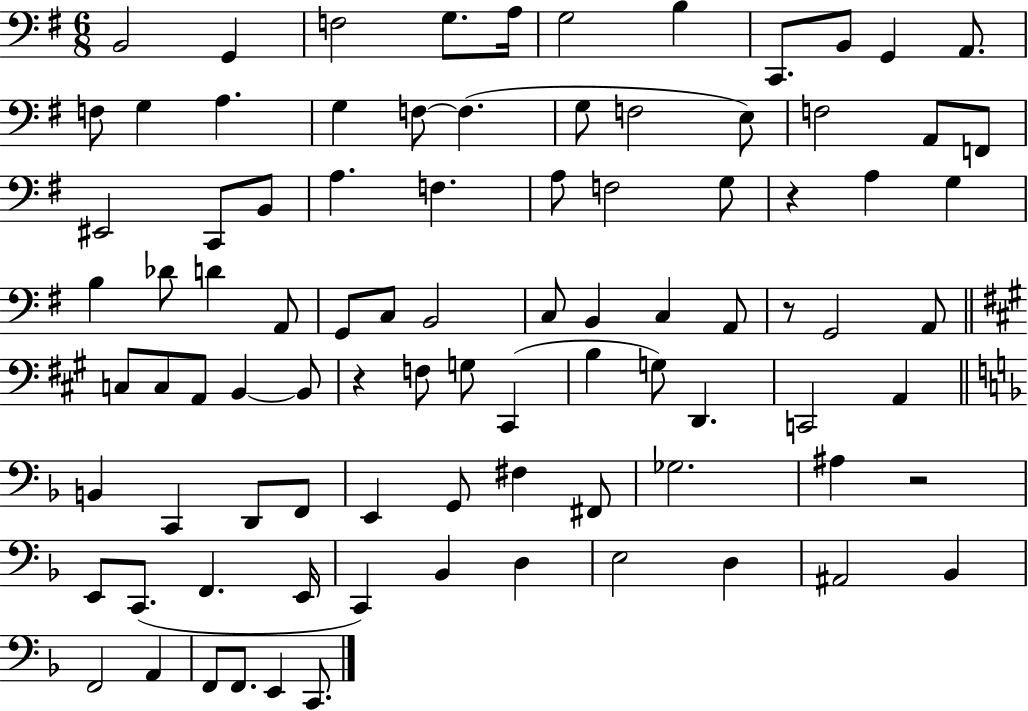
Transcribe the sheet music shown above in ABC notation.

X:1
T:
M:6/8
L:1/8
K:G clef=bass
B,,4 G,,2 | =F,4 G,3/2 A,/2 | G,4 B,2 | C,,3/2 B,, G,,2 A,,3/2 |
=F, G,2 A,3 | G,2 =F,- (=F,3 | G, =F,4 E,) | =F,4 A,, =F,, |
^E,,4 C,, B,, | A,3 =F,3 | A, =F,4 G, | z2 A,2 G,2 |
B,2 _D =D2 A,, | G,, C, B,,4 | C, B,,2 C,2 A,, | z G,,4 A,, ||
K:A clef=bass
=C, =C, A,, B,,2- B,, | z2 =F, =G, (C,,2 | B,2 =G,) D,,3 | =C,,4 A,,2 ||
K:Dm clef=bass
=B,,2 C,,2 D,, F,, | E,,2 G,, ^F,2 ^F,, | _G,6 | ^A,2 z4 |
E,, (C,,3/2 F,,3 E,,/2 | C,,2) B,,2 D,2 | E,4 D,2 | ^A,,4 B,,2 |
F,,4 A,,2 | F,, F,,3/2 E,,2 C,,3/2 |]